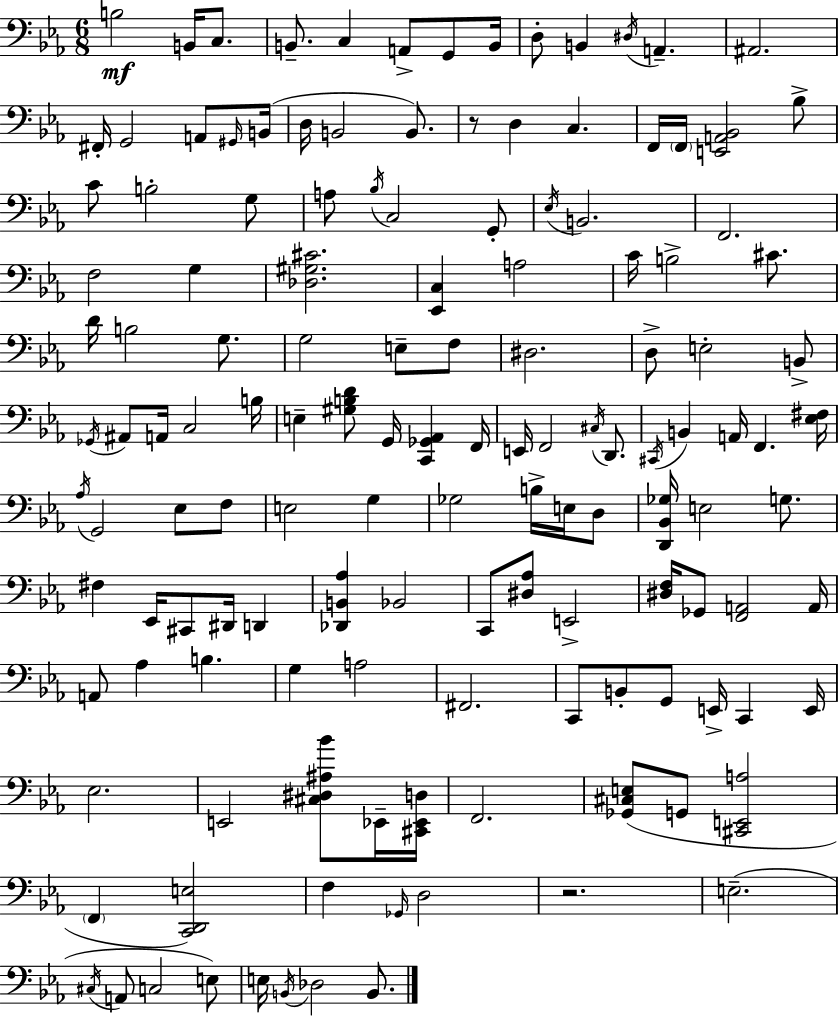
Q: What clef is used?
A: bass